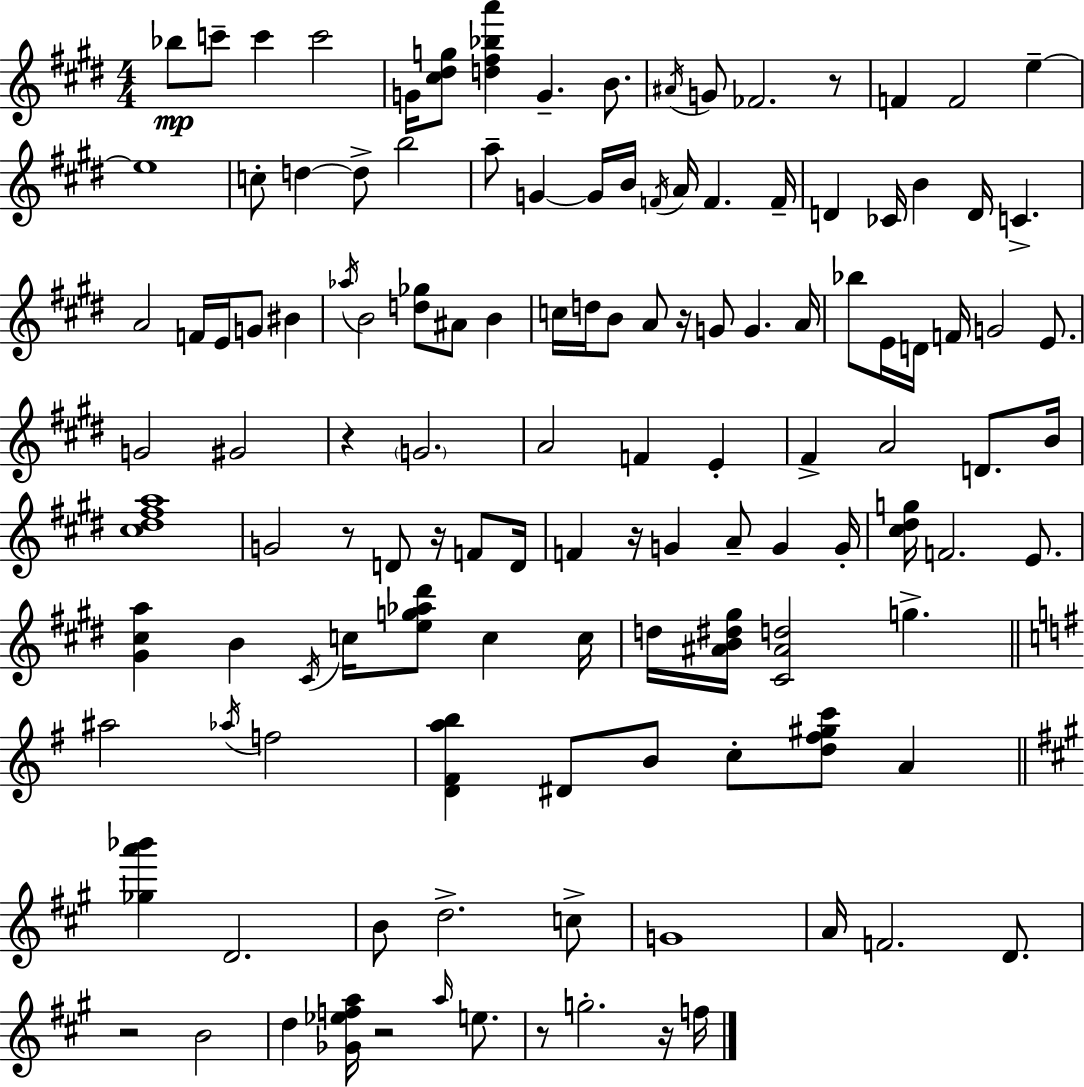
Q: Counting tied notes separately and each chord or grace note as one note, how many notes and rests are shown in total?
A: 125